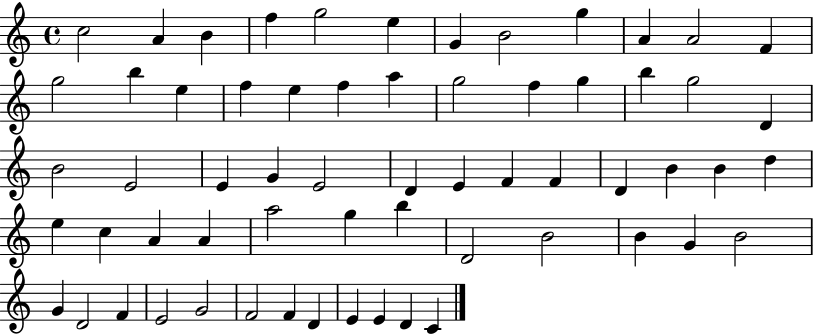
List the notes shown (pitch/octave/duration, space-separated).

C5/h A4/q B4/q F5/q G5/h E5/q G4/q B4/h G5/q A4/q A4/h F4/q G5/h B5/q E5/q F5/q E5/q F5/q A5/q G5/h F5/q G5/q B5/q G5/h D4/q B4/h E4/h E4/q G4/q E4/h D4/q E4/q F4/q F4/q D4/q B4/q B4/q D5/q E5/q C5/q A4/q A4/q A5/h G5/q B5/q D4/h B4/h B4/q G4/q B4/h G4/q D4/h F4/q E4/h G4/h F4/h F4/q D4/q E4/q E4/q D4/q C4/q